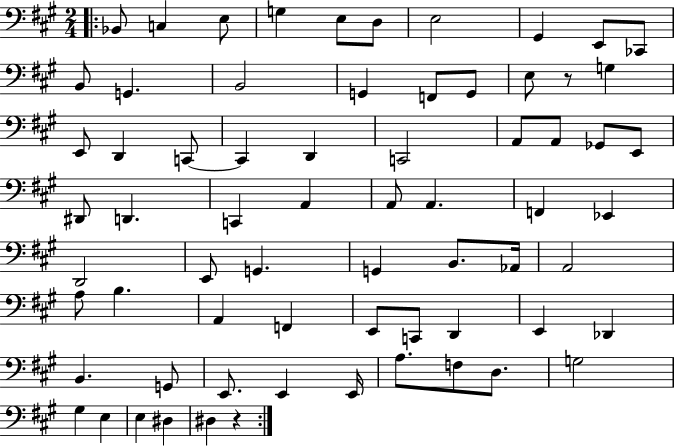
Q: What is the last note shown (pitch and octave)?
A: D#3